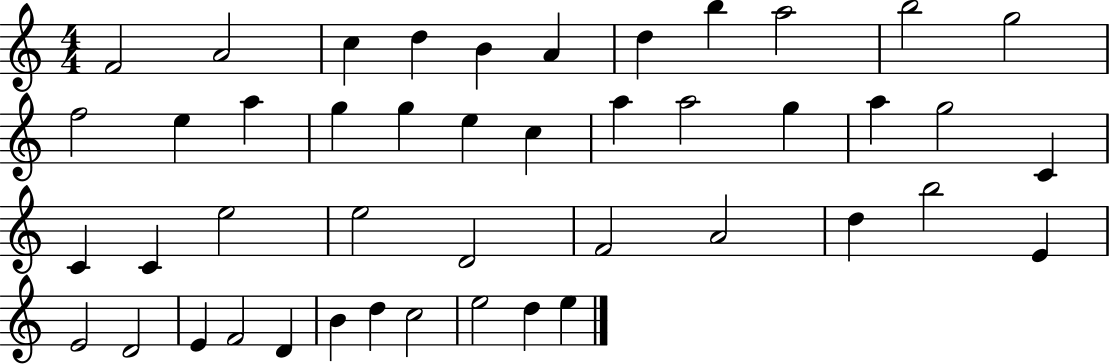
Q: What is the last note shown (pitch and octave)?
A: E5